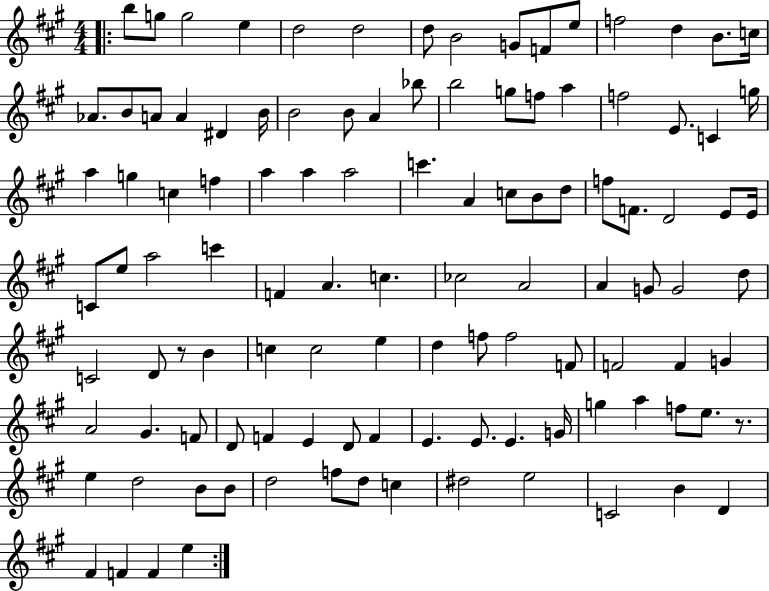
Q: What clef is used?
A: treble